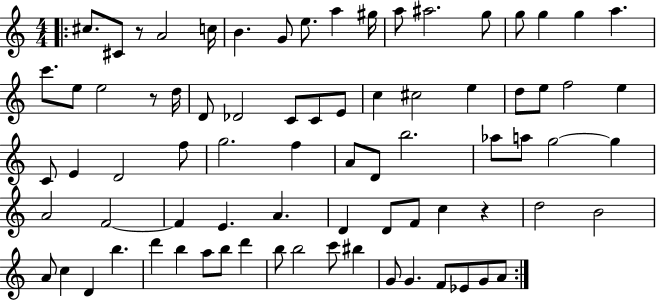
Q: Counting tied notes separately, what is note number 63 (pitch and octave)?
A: A5